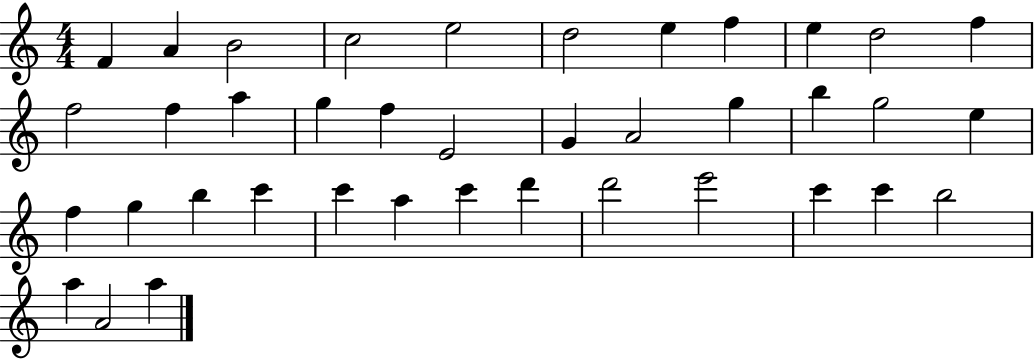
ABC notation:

X:1
T:
M:4/4
L:1/8
K:C
F2 A2 B4 | c4 e4 | d4 e2 f2 | e2 d4 f2 |
f4 f2 a2 | g2 f2 E4 | G2 A4 g2 | b2 g4 e2 |
f2 g2 b2 c'2 | c'2 a2 c'2 d'2 | d'4 e'4 | c'2 c'2 b4 |
a2 A4 a2 |]